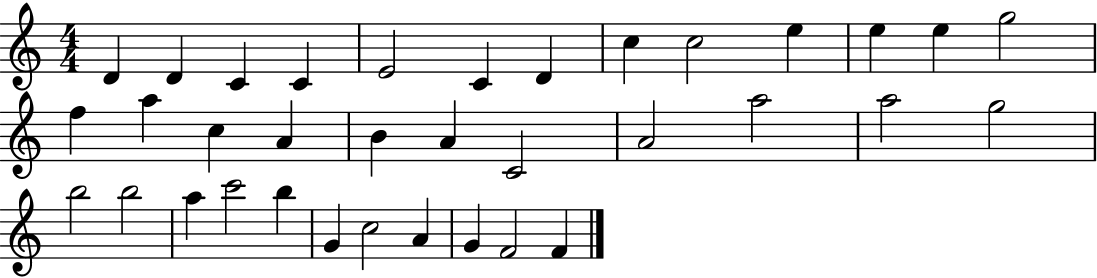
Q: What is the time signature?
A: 4/4